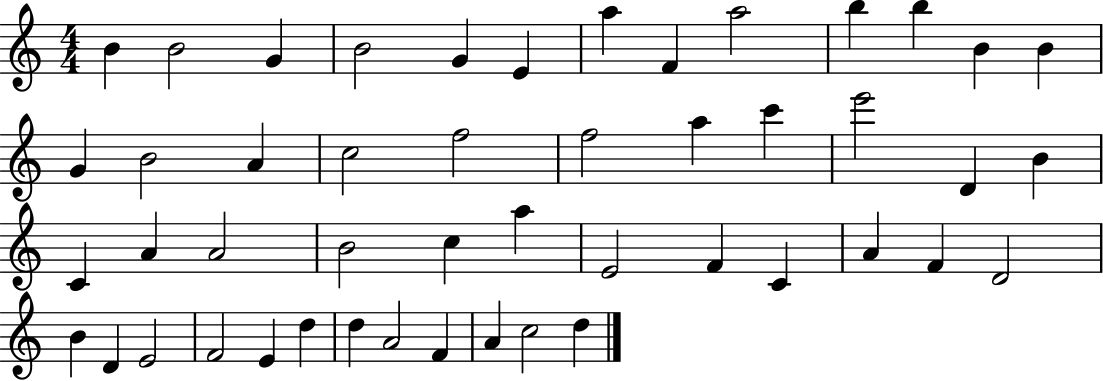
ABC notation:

X:1
T:
M:4/4
L:1/8
K:C
B2 B4 G2 | B4 G2 E2 | a2 F2 a4 | b2 b2 B2 B2 |
G2 B4 A2 | c4 f4 | f4 a2 c'2 | e'4 D2 B2 |
C2 A2 A4 | B4 c2 a2 | E4 F2 C2 | A2 F2 D4 |
B2 D2 E4 | F4 E2 d2 | d2 A4 F2 | A2 c4 d2 |]